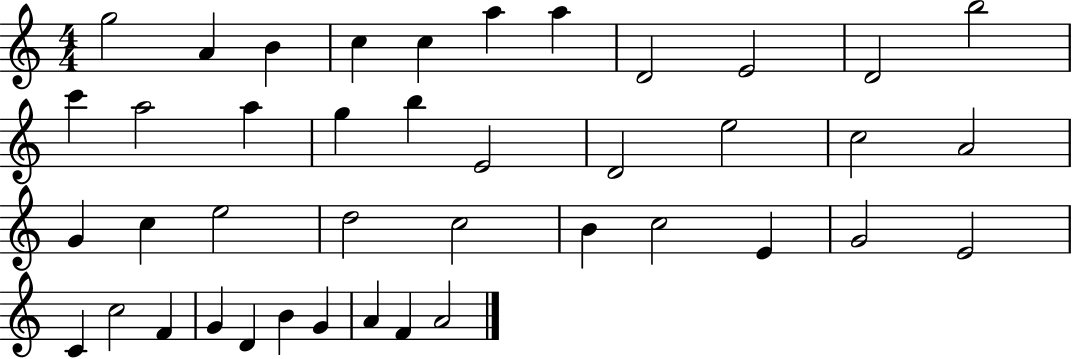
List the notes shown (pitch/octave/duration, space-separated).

G5/h A4/q B4/q C5/q C5/q A5/q A5/q D4/h E4/h D4/h B5/h C6/q A5/h A5/q G5/q B5/q E4/h D4/h E5/h C5/h A4/h G4/q C5/q E5/h D5/h C5/h B4/q C5/h E4/q G4/h E4/h C4/q C5/h F4/q G4/q D4/q B4/q G4/q A4/q F4/q A4/h